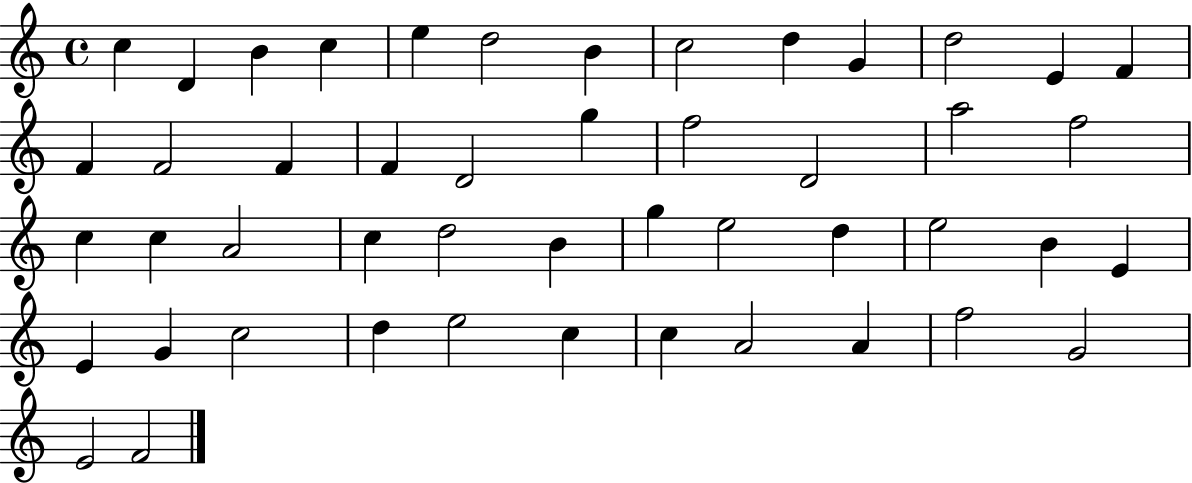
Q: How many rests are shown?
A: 0